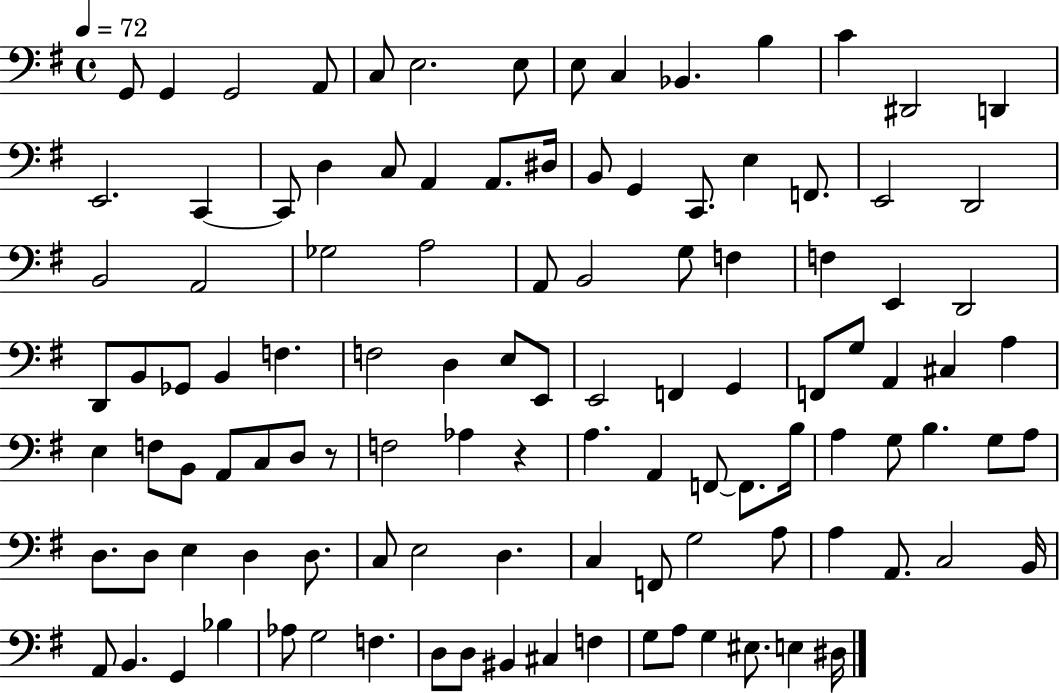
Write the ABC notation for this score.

X:1
T:
M:C
L:1/8
Q:1/4=72
K:G clef=bass
G,, G,,2 G,,4 A,, | C, E,6 E, | E, C,2 _B,,3 =B,2 | C2 ^D,,4 =D,,2 |
E,,6 C,,2- | C,, D,2 C, A,,2 A,,3/2 ^D,/2 | B,, G,,2 C,,3/2 E,2 =F,,3/2 | E,,4 D,,4 |
B,,4 A,,4 | _G,4 A,4 | A,, B,,4 G, =F,2 | =F,2 E,,2 D,,4 |
D,, B,, _G,, B,,2 =F,3 | =F,4 D,2 E, E,, | E,,4 =F,,2 G,,2 | =F,, G, A,,2 ^C,2 A,2 |
E,2 =F, B,, A,, C, D, z | =F,4 _A,2 z2 | A,3 A,,2 =F,,- =F,,3/2 B,/2 | A,2 G, B,3 G, A, |
D,3/2 D, E,2 D,2 D,3/2 | C, E,4 D,3 | C,2 =F,, G,4 A, | A,2 A,,3/2 C,4 B,,/2 |
A,, B,,3 G,,2 _B,2 | _A, G,4 =F,3 | D, D, ^B,,2 ^C,2 =F,2 | G, A, G,2 ^E,3/2 =E,2 ^D,/2 |]